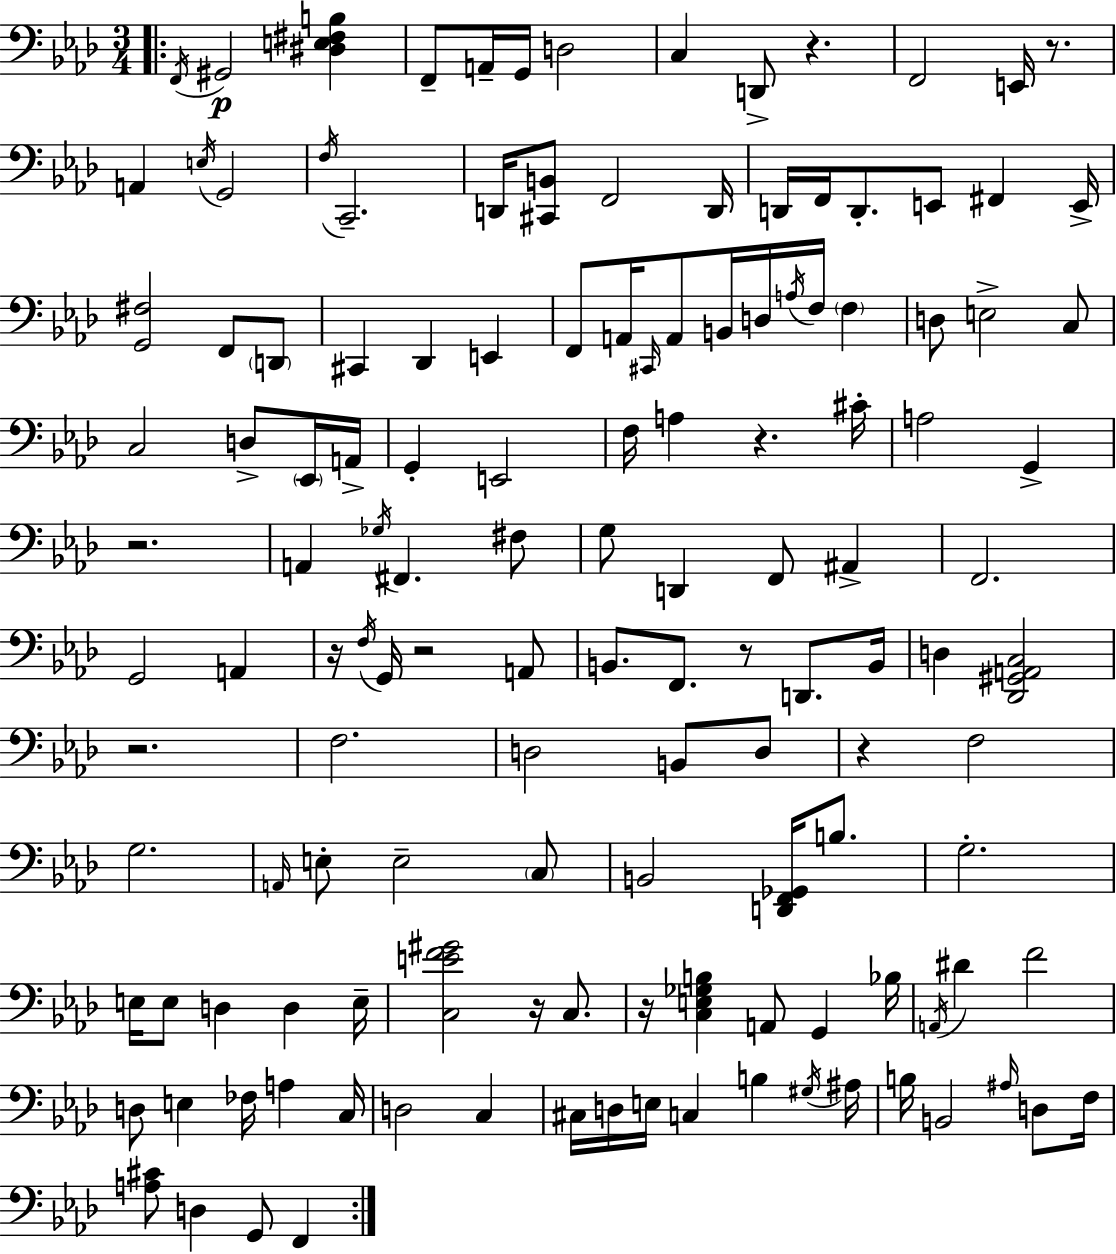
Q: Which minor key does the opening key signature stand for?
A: F minor